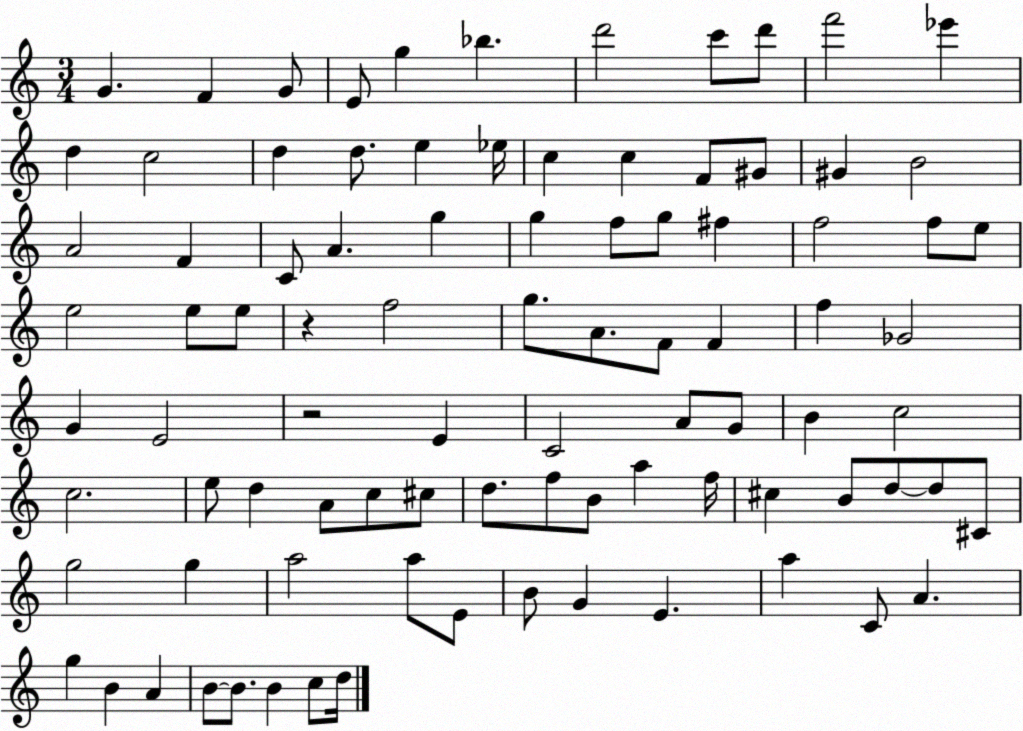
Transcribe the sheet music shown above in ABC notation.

X:1
T:
M:3/4
L:1/8
K:C
G3 F2 G | E g2 _b3 | d'4 c' d' | f'4 _e'2 |
d2 c4 | d2 d3/2 e2 _e/2 | c2 c2 F ^G | ^G2 B4 |
A4 F2 | C A3 g2 | g2 f g ^f2 | f4 f e |
e4 e e | z2 f4 | g3/2 A3/2 F F2 | f2 _G4 |
G2 E4 | z4 E2 | C4 A G | B2 c4 |
c6 | e d2 A c ^c | d3/2 f B a2 f/2 | ^c2 B d- d ^C |
g4 g2 | a4 a E | B G2 E3 | a2 C A3 |
g2 B2 A2 | B- B3/2 B2 c d/2 |]